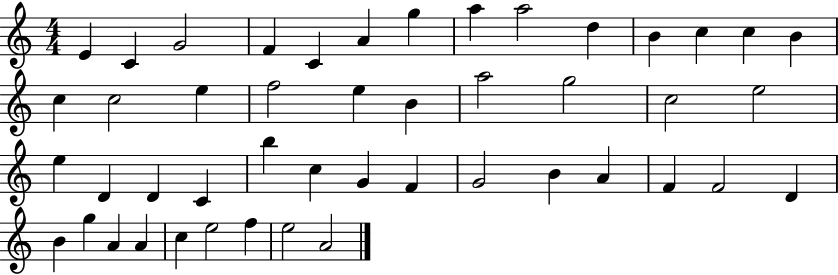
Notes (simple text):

E4/q C4/q G4/h F4/q C4/q A4/q G5/q A5/q A5/h D5/q B4/q C5/q C5/q B4/q C5/q C5/h E5/q F5/h E5/q B4/q A5/h G5/h C5/h E5/h E5/q D4/q D4/q C4/q B5/q C5/q G4/q F4/q G4/h B4/q A4/q F4/q F4/h D4/q B4/q G5/q A4/q A4/q C5/q E5/h F5/q E5/h A4/h